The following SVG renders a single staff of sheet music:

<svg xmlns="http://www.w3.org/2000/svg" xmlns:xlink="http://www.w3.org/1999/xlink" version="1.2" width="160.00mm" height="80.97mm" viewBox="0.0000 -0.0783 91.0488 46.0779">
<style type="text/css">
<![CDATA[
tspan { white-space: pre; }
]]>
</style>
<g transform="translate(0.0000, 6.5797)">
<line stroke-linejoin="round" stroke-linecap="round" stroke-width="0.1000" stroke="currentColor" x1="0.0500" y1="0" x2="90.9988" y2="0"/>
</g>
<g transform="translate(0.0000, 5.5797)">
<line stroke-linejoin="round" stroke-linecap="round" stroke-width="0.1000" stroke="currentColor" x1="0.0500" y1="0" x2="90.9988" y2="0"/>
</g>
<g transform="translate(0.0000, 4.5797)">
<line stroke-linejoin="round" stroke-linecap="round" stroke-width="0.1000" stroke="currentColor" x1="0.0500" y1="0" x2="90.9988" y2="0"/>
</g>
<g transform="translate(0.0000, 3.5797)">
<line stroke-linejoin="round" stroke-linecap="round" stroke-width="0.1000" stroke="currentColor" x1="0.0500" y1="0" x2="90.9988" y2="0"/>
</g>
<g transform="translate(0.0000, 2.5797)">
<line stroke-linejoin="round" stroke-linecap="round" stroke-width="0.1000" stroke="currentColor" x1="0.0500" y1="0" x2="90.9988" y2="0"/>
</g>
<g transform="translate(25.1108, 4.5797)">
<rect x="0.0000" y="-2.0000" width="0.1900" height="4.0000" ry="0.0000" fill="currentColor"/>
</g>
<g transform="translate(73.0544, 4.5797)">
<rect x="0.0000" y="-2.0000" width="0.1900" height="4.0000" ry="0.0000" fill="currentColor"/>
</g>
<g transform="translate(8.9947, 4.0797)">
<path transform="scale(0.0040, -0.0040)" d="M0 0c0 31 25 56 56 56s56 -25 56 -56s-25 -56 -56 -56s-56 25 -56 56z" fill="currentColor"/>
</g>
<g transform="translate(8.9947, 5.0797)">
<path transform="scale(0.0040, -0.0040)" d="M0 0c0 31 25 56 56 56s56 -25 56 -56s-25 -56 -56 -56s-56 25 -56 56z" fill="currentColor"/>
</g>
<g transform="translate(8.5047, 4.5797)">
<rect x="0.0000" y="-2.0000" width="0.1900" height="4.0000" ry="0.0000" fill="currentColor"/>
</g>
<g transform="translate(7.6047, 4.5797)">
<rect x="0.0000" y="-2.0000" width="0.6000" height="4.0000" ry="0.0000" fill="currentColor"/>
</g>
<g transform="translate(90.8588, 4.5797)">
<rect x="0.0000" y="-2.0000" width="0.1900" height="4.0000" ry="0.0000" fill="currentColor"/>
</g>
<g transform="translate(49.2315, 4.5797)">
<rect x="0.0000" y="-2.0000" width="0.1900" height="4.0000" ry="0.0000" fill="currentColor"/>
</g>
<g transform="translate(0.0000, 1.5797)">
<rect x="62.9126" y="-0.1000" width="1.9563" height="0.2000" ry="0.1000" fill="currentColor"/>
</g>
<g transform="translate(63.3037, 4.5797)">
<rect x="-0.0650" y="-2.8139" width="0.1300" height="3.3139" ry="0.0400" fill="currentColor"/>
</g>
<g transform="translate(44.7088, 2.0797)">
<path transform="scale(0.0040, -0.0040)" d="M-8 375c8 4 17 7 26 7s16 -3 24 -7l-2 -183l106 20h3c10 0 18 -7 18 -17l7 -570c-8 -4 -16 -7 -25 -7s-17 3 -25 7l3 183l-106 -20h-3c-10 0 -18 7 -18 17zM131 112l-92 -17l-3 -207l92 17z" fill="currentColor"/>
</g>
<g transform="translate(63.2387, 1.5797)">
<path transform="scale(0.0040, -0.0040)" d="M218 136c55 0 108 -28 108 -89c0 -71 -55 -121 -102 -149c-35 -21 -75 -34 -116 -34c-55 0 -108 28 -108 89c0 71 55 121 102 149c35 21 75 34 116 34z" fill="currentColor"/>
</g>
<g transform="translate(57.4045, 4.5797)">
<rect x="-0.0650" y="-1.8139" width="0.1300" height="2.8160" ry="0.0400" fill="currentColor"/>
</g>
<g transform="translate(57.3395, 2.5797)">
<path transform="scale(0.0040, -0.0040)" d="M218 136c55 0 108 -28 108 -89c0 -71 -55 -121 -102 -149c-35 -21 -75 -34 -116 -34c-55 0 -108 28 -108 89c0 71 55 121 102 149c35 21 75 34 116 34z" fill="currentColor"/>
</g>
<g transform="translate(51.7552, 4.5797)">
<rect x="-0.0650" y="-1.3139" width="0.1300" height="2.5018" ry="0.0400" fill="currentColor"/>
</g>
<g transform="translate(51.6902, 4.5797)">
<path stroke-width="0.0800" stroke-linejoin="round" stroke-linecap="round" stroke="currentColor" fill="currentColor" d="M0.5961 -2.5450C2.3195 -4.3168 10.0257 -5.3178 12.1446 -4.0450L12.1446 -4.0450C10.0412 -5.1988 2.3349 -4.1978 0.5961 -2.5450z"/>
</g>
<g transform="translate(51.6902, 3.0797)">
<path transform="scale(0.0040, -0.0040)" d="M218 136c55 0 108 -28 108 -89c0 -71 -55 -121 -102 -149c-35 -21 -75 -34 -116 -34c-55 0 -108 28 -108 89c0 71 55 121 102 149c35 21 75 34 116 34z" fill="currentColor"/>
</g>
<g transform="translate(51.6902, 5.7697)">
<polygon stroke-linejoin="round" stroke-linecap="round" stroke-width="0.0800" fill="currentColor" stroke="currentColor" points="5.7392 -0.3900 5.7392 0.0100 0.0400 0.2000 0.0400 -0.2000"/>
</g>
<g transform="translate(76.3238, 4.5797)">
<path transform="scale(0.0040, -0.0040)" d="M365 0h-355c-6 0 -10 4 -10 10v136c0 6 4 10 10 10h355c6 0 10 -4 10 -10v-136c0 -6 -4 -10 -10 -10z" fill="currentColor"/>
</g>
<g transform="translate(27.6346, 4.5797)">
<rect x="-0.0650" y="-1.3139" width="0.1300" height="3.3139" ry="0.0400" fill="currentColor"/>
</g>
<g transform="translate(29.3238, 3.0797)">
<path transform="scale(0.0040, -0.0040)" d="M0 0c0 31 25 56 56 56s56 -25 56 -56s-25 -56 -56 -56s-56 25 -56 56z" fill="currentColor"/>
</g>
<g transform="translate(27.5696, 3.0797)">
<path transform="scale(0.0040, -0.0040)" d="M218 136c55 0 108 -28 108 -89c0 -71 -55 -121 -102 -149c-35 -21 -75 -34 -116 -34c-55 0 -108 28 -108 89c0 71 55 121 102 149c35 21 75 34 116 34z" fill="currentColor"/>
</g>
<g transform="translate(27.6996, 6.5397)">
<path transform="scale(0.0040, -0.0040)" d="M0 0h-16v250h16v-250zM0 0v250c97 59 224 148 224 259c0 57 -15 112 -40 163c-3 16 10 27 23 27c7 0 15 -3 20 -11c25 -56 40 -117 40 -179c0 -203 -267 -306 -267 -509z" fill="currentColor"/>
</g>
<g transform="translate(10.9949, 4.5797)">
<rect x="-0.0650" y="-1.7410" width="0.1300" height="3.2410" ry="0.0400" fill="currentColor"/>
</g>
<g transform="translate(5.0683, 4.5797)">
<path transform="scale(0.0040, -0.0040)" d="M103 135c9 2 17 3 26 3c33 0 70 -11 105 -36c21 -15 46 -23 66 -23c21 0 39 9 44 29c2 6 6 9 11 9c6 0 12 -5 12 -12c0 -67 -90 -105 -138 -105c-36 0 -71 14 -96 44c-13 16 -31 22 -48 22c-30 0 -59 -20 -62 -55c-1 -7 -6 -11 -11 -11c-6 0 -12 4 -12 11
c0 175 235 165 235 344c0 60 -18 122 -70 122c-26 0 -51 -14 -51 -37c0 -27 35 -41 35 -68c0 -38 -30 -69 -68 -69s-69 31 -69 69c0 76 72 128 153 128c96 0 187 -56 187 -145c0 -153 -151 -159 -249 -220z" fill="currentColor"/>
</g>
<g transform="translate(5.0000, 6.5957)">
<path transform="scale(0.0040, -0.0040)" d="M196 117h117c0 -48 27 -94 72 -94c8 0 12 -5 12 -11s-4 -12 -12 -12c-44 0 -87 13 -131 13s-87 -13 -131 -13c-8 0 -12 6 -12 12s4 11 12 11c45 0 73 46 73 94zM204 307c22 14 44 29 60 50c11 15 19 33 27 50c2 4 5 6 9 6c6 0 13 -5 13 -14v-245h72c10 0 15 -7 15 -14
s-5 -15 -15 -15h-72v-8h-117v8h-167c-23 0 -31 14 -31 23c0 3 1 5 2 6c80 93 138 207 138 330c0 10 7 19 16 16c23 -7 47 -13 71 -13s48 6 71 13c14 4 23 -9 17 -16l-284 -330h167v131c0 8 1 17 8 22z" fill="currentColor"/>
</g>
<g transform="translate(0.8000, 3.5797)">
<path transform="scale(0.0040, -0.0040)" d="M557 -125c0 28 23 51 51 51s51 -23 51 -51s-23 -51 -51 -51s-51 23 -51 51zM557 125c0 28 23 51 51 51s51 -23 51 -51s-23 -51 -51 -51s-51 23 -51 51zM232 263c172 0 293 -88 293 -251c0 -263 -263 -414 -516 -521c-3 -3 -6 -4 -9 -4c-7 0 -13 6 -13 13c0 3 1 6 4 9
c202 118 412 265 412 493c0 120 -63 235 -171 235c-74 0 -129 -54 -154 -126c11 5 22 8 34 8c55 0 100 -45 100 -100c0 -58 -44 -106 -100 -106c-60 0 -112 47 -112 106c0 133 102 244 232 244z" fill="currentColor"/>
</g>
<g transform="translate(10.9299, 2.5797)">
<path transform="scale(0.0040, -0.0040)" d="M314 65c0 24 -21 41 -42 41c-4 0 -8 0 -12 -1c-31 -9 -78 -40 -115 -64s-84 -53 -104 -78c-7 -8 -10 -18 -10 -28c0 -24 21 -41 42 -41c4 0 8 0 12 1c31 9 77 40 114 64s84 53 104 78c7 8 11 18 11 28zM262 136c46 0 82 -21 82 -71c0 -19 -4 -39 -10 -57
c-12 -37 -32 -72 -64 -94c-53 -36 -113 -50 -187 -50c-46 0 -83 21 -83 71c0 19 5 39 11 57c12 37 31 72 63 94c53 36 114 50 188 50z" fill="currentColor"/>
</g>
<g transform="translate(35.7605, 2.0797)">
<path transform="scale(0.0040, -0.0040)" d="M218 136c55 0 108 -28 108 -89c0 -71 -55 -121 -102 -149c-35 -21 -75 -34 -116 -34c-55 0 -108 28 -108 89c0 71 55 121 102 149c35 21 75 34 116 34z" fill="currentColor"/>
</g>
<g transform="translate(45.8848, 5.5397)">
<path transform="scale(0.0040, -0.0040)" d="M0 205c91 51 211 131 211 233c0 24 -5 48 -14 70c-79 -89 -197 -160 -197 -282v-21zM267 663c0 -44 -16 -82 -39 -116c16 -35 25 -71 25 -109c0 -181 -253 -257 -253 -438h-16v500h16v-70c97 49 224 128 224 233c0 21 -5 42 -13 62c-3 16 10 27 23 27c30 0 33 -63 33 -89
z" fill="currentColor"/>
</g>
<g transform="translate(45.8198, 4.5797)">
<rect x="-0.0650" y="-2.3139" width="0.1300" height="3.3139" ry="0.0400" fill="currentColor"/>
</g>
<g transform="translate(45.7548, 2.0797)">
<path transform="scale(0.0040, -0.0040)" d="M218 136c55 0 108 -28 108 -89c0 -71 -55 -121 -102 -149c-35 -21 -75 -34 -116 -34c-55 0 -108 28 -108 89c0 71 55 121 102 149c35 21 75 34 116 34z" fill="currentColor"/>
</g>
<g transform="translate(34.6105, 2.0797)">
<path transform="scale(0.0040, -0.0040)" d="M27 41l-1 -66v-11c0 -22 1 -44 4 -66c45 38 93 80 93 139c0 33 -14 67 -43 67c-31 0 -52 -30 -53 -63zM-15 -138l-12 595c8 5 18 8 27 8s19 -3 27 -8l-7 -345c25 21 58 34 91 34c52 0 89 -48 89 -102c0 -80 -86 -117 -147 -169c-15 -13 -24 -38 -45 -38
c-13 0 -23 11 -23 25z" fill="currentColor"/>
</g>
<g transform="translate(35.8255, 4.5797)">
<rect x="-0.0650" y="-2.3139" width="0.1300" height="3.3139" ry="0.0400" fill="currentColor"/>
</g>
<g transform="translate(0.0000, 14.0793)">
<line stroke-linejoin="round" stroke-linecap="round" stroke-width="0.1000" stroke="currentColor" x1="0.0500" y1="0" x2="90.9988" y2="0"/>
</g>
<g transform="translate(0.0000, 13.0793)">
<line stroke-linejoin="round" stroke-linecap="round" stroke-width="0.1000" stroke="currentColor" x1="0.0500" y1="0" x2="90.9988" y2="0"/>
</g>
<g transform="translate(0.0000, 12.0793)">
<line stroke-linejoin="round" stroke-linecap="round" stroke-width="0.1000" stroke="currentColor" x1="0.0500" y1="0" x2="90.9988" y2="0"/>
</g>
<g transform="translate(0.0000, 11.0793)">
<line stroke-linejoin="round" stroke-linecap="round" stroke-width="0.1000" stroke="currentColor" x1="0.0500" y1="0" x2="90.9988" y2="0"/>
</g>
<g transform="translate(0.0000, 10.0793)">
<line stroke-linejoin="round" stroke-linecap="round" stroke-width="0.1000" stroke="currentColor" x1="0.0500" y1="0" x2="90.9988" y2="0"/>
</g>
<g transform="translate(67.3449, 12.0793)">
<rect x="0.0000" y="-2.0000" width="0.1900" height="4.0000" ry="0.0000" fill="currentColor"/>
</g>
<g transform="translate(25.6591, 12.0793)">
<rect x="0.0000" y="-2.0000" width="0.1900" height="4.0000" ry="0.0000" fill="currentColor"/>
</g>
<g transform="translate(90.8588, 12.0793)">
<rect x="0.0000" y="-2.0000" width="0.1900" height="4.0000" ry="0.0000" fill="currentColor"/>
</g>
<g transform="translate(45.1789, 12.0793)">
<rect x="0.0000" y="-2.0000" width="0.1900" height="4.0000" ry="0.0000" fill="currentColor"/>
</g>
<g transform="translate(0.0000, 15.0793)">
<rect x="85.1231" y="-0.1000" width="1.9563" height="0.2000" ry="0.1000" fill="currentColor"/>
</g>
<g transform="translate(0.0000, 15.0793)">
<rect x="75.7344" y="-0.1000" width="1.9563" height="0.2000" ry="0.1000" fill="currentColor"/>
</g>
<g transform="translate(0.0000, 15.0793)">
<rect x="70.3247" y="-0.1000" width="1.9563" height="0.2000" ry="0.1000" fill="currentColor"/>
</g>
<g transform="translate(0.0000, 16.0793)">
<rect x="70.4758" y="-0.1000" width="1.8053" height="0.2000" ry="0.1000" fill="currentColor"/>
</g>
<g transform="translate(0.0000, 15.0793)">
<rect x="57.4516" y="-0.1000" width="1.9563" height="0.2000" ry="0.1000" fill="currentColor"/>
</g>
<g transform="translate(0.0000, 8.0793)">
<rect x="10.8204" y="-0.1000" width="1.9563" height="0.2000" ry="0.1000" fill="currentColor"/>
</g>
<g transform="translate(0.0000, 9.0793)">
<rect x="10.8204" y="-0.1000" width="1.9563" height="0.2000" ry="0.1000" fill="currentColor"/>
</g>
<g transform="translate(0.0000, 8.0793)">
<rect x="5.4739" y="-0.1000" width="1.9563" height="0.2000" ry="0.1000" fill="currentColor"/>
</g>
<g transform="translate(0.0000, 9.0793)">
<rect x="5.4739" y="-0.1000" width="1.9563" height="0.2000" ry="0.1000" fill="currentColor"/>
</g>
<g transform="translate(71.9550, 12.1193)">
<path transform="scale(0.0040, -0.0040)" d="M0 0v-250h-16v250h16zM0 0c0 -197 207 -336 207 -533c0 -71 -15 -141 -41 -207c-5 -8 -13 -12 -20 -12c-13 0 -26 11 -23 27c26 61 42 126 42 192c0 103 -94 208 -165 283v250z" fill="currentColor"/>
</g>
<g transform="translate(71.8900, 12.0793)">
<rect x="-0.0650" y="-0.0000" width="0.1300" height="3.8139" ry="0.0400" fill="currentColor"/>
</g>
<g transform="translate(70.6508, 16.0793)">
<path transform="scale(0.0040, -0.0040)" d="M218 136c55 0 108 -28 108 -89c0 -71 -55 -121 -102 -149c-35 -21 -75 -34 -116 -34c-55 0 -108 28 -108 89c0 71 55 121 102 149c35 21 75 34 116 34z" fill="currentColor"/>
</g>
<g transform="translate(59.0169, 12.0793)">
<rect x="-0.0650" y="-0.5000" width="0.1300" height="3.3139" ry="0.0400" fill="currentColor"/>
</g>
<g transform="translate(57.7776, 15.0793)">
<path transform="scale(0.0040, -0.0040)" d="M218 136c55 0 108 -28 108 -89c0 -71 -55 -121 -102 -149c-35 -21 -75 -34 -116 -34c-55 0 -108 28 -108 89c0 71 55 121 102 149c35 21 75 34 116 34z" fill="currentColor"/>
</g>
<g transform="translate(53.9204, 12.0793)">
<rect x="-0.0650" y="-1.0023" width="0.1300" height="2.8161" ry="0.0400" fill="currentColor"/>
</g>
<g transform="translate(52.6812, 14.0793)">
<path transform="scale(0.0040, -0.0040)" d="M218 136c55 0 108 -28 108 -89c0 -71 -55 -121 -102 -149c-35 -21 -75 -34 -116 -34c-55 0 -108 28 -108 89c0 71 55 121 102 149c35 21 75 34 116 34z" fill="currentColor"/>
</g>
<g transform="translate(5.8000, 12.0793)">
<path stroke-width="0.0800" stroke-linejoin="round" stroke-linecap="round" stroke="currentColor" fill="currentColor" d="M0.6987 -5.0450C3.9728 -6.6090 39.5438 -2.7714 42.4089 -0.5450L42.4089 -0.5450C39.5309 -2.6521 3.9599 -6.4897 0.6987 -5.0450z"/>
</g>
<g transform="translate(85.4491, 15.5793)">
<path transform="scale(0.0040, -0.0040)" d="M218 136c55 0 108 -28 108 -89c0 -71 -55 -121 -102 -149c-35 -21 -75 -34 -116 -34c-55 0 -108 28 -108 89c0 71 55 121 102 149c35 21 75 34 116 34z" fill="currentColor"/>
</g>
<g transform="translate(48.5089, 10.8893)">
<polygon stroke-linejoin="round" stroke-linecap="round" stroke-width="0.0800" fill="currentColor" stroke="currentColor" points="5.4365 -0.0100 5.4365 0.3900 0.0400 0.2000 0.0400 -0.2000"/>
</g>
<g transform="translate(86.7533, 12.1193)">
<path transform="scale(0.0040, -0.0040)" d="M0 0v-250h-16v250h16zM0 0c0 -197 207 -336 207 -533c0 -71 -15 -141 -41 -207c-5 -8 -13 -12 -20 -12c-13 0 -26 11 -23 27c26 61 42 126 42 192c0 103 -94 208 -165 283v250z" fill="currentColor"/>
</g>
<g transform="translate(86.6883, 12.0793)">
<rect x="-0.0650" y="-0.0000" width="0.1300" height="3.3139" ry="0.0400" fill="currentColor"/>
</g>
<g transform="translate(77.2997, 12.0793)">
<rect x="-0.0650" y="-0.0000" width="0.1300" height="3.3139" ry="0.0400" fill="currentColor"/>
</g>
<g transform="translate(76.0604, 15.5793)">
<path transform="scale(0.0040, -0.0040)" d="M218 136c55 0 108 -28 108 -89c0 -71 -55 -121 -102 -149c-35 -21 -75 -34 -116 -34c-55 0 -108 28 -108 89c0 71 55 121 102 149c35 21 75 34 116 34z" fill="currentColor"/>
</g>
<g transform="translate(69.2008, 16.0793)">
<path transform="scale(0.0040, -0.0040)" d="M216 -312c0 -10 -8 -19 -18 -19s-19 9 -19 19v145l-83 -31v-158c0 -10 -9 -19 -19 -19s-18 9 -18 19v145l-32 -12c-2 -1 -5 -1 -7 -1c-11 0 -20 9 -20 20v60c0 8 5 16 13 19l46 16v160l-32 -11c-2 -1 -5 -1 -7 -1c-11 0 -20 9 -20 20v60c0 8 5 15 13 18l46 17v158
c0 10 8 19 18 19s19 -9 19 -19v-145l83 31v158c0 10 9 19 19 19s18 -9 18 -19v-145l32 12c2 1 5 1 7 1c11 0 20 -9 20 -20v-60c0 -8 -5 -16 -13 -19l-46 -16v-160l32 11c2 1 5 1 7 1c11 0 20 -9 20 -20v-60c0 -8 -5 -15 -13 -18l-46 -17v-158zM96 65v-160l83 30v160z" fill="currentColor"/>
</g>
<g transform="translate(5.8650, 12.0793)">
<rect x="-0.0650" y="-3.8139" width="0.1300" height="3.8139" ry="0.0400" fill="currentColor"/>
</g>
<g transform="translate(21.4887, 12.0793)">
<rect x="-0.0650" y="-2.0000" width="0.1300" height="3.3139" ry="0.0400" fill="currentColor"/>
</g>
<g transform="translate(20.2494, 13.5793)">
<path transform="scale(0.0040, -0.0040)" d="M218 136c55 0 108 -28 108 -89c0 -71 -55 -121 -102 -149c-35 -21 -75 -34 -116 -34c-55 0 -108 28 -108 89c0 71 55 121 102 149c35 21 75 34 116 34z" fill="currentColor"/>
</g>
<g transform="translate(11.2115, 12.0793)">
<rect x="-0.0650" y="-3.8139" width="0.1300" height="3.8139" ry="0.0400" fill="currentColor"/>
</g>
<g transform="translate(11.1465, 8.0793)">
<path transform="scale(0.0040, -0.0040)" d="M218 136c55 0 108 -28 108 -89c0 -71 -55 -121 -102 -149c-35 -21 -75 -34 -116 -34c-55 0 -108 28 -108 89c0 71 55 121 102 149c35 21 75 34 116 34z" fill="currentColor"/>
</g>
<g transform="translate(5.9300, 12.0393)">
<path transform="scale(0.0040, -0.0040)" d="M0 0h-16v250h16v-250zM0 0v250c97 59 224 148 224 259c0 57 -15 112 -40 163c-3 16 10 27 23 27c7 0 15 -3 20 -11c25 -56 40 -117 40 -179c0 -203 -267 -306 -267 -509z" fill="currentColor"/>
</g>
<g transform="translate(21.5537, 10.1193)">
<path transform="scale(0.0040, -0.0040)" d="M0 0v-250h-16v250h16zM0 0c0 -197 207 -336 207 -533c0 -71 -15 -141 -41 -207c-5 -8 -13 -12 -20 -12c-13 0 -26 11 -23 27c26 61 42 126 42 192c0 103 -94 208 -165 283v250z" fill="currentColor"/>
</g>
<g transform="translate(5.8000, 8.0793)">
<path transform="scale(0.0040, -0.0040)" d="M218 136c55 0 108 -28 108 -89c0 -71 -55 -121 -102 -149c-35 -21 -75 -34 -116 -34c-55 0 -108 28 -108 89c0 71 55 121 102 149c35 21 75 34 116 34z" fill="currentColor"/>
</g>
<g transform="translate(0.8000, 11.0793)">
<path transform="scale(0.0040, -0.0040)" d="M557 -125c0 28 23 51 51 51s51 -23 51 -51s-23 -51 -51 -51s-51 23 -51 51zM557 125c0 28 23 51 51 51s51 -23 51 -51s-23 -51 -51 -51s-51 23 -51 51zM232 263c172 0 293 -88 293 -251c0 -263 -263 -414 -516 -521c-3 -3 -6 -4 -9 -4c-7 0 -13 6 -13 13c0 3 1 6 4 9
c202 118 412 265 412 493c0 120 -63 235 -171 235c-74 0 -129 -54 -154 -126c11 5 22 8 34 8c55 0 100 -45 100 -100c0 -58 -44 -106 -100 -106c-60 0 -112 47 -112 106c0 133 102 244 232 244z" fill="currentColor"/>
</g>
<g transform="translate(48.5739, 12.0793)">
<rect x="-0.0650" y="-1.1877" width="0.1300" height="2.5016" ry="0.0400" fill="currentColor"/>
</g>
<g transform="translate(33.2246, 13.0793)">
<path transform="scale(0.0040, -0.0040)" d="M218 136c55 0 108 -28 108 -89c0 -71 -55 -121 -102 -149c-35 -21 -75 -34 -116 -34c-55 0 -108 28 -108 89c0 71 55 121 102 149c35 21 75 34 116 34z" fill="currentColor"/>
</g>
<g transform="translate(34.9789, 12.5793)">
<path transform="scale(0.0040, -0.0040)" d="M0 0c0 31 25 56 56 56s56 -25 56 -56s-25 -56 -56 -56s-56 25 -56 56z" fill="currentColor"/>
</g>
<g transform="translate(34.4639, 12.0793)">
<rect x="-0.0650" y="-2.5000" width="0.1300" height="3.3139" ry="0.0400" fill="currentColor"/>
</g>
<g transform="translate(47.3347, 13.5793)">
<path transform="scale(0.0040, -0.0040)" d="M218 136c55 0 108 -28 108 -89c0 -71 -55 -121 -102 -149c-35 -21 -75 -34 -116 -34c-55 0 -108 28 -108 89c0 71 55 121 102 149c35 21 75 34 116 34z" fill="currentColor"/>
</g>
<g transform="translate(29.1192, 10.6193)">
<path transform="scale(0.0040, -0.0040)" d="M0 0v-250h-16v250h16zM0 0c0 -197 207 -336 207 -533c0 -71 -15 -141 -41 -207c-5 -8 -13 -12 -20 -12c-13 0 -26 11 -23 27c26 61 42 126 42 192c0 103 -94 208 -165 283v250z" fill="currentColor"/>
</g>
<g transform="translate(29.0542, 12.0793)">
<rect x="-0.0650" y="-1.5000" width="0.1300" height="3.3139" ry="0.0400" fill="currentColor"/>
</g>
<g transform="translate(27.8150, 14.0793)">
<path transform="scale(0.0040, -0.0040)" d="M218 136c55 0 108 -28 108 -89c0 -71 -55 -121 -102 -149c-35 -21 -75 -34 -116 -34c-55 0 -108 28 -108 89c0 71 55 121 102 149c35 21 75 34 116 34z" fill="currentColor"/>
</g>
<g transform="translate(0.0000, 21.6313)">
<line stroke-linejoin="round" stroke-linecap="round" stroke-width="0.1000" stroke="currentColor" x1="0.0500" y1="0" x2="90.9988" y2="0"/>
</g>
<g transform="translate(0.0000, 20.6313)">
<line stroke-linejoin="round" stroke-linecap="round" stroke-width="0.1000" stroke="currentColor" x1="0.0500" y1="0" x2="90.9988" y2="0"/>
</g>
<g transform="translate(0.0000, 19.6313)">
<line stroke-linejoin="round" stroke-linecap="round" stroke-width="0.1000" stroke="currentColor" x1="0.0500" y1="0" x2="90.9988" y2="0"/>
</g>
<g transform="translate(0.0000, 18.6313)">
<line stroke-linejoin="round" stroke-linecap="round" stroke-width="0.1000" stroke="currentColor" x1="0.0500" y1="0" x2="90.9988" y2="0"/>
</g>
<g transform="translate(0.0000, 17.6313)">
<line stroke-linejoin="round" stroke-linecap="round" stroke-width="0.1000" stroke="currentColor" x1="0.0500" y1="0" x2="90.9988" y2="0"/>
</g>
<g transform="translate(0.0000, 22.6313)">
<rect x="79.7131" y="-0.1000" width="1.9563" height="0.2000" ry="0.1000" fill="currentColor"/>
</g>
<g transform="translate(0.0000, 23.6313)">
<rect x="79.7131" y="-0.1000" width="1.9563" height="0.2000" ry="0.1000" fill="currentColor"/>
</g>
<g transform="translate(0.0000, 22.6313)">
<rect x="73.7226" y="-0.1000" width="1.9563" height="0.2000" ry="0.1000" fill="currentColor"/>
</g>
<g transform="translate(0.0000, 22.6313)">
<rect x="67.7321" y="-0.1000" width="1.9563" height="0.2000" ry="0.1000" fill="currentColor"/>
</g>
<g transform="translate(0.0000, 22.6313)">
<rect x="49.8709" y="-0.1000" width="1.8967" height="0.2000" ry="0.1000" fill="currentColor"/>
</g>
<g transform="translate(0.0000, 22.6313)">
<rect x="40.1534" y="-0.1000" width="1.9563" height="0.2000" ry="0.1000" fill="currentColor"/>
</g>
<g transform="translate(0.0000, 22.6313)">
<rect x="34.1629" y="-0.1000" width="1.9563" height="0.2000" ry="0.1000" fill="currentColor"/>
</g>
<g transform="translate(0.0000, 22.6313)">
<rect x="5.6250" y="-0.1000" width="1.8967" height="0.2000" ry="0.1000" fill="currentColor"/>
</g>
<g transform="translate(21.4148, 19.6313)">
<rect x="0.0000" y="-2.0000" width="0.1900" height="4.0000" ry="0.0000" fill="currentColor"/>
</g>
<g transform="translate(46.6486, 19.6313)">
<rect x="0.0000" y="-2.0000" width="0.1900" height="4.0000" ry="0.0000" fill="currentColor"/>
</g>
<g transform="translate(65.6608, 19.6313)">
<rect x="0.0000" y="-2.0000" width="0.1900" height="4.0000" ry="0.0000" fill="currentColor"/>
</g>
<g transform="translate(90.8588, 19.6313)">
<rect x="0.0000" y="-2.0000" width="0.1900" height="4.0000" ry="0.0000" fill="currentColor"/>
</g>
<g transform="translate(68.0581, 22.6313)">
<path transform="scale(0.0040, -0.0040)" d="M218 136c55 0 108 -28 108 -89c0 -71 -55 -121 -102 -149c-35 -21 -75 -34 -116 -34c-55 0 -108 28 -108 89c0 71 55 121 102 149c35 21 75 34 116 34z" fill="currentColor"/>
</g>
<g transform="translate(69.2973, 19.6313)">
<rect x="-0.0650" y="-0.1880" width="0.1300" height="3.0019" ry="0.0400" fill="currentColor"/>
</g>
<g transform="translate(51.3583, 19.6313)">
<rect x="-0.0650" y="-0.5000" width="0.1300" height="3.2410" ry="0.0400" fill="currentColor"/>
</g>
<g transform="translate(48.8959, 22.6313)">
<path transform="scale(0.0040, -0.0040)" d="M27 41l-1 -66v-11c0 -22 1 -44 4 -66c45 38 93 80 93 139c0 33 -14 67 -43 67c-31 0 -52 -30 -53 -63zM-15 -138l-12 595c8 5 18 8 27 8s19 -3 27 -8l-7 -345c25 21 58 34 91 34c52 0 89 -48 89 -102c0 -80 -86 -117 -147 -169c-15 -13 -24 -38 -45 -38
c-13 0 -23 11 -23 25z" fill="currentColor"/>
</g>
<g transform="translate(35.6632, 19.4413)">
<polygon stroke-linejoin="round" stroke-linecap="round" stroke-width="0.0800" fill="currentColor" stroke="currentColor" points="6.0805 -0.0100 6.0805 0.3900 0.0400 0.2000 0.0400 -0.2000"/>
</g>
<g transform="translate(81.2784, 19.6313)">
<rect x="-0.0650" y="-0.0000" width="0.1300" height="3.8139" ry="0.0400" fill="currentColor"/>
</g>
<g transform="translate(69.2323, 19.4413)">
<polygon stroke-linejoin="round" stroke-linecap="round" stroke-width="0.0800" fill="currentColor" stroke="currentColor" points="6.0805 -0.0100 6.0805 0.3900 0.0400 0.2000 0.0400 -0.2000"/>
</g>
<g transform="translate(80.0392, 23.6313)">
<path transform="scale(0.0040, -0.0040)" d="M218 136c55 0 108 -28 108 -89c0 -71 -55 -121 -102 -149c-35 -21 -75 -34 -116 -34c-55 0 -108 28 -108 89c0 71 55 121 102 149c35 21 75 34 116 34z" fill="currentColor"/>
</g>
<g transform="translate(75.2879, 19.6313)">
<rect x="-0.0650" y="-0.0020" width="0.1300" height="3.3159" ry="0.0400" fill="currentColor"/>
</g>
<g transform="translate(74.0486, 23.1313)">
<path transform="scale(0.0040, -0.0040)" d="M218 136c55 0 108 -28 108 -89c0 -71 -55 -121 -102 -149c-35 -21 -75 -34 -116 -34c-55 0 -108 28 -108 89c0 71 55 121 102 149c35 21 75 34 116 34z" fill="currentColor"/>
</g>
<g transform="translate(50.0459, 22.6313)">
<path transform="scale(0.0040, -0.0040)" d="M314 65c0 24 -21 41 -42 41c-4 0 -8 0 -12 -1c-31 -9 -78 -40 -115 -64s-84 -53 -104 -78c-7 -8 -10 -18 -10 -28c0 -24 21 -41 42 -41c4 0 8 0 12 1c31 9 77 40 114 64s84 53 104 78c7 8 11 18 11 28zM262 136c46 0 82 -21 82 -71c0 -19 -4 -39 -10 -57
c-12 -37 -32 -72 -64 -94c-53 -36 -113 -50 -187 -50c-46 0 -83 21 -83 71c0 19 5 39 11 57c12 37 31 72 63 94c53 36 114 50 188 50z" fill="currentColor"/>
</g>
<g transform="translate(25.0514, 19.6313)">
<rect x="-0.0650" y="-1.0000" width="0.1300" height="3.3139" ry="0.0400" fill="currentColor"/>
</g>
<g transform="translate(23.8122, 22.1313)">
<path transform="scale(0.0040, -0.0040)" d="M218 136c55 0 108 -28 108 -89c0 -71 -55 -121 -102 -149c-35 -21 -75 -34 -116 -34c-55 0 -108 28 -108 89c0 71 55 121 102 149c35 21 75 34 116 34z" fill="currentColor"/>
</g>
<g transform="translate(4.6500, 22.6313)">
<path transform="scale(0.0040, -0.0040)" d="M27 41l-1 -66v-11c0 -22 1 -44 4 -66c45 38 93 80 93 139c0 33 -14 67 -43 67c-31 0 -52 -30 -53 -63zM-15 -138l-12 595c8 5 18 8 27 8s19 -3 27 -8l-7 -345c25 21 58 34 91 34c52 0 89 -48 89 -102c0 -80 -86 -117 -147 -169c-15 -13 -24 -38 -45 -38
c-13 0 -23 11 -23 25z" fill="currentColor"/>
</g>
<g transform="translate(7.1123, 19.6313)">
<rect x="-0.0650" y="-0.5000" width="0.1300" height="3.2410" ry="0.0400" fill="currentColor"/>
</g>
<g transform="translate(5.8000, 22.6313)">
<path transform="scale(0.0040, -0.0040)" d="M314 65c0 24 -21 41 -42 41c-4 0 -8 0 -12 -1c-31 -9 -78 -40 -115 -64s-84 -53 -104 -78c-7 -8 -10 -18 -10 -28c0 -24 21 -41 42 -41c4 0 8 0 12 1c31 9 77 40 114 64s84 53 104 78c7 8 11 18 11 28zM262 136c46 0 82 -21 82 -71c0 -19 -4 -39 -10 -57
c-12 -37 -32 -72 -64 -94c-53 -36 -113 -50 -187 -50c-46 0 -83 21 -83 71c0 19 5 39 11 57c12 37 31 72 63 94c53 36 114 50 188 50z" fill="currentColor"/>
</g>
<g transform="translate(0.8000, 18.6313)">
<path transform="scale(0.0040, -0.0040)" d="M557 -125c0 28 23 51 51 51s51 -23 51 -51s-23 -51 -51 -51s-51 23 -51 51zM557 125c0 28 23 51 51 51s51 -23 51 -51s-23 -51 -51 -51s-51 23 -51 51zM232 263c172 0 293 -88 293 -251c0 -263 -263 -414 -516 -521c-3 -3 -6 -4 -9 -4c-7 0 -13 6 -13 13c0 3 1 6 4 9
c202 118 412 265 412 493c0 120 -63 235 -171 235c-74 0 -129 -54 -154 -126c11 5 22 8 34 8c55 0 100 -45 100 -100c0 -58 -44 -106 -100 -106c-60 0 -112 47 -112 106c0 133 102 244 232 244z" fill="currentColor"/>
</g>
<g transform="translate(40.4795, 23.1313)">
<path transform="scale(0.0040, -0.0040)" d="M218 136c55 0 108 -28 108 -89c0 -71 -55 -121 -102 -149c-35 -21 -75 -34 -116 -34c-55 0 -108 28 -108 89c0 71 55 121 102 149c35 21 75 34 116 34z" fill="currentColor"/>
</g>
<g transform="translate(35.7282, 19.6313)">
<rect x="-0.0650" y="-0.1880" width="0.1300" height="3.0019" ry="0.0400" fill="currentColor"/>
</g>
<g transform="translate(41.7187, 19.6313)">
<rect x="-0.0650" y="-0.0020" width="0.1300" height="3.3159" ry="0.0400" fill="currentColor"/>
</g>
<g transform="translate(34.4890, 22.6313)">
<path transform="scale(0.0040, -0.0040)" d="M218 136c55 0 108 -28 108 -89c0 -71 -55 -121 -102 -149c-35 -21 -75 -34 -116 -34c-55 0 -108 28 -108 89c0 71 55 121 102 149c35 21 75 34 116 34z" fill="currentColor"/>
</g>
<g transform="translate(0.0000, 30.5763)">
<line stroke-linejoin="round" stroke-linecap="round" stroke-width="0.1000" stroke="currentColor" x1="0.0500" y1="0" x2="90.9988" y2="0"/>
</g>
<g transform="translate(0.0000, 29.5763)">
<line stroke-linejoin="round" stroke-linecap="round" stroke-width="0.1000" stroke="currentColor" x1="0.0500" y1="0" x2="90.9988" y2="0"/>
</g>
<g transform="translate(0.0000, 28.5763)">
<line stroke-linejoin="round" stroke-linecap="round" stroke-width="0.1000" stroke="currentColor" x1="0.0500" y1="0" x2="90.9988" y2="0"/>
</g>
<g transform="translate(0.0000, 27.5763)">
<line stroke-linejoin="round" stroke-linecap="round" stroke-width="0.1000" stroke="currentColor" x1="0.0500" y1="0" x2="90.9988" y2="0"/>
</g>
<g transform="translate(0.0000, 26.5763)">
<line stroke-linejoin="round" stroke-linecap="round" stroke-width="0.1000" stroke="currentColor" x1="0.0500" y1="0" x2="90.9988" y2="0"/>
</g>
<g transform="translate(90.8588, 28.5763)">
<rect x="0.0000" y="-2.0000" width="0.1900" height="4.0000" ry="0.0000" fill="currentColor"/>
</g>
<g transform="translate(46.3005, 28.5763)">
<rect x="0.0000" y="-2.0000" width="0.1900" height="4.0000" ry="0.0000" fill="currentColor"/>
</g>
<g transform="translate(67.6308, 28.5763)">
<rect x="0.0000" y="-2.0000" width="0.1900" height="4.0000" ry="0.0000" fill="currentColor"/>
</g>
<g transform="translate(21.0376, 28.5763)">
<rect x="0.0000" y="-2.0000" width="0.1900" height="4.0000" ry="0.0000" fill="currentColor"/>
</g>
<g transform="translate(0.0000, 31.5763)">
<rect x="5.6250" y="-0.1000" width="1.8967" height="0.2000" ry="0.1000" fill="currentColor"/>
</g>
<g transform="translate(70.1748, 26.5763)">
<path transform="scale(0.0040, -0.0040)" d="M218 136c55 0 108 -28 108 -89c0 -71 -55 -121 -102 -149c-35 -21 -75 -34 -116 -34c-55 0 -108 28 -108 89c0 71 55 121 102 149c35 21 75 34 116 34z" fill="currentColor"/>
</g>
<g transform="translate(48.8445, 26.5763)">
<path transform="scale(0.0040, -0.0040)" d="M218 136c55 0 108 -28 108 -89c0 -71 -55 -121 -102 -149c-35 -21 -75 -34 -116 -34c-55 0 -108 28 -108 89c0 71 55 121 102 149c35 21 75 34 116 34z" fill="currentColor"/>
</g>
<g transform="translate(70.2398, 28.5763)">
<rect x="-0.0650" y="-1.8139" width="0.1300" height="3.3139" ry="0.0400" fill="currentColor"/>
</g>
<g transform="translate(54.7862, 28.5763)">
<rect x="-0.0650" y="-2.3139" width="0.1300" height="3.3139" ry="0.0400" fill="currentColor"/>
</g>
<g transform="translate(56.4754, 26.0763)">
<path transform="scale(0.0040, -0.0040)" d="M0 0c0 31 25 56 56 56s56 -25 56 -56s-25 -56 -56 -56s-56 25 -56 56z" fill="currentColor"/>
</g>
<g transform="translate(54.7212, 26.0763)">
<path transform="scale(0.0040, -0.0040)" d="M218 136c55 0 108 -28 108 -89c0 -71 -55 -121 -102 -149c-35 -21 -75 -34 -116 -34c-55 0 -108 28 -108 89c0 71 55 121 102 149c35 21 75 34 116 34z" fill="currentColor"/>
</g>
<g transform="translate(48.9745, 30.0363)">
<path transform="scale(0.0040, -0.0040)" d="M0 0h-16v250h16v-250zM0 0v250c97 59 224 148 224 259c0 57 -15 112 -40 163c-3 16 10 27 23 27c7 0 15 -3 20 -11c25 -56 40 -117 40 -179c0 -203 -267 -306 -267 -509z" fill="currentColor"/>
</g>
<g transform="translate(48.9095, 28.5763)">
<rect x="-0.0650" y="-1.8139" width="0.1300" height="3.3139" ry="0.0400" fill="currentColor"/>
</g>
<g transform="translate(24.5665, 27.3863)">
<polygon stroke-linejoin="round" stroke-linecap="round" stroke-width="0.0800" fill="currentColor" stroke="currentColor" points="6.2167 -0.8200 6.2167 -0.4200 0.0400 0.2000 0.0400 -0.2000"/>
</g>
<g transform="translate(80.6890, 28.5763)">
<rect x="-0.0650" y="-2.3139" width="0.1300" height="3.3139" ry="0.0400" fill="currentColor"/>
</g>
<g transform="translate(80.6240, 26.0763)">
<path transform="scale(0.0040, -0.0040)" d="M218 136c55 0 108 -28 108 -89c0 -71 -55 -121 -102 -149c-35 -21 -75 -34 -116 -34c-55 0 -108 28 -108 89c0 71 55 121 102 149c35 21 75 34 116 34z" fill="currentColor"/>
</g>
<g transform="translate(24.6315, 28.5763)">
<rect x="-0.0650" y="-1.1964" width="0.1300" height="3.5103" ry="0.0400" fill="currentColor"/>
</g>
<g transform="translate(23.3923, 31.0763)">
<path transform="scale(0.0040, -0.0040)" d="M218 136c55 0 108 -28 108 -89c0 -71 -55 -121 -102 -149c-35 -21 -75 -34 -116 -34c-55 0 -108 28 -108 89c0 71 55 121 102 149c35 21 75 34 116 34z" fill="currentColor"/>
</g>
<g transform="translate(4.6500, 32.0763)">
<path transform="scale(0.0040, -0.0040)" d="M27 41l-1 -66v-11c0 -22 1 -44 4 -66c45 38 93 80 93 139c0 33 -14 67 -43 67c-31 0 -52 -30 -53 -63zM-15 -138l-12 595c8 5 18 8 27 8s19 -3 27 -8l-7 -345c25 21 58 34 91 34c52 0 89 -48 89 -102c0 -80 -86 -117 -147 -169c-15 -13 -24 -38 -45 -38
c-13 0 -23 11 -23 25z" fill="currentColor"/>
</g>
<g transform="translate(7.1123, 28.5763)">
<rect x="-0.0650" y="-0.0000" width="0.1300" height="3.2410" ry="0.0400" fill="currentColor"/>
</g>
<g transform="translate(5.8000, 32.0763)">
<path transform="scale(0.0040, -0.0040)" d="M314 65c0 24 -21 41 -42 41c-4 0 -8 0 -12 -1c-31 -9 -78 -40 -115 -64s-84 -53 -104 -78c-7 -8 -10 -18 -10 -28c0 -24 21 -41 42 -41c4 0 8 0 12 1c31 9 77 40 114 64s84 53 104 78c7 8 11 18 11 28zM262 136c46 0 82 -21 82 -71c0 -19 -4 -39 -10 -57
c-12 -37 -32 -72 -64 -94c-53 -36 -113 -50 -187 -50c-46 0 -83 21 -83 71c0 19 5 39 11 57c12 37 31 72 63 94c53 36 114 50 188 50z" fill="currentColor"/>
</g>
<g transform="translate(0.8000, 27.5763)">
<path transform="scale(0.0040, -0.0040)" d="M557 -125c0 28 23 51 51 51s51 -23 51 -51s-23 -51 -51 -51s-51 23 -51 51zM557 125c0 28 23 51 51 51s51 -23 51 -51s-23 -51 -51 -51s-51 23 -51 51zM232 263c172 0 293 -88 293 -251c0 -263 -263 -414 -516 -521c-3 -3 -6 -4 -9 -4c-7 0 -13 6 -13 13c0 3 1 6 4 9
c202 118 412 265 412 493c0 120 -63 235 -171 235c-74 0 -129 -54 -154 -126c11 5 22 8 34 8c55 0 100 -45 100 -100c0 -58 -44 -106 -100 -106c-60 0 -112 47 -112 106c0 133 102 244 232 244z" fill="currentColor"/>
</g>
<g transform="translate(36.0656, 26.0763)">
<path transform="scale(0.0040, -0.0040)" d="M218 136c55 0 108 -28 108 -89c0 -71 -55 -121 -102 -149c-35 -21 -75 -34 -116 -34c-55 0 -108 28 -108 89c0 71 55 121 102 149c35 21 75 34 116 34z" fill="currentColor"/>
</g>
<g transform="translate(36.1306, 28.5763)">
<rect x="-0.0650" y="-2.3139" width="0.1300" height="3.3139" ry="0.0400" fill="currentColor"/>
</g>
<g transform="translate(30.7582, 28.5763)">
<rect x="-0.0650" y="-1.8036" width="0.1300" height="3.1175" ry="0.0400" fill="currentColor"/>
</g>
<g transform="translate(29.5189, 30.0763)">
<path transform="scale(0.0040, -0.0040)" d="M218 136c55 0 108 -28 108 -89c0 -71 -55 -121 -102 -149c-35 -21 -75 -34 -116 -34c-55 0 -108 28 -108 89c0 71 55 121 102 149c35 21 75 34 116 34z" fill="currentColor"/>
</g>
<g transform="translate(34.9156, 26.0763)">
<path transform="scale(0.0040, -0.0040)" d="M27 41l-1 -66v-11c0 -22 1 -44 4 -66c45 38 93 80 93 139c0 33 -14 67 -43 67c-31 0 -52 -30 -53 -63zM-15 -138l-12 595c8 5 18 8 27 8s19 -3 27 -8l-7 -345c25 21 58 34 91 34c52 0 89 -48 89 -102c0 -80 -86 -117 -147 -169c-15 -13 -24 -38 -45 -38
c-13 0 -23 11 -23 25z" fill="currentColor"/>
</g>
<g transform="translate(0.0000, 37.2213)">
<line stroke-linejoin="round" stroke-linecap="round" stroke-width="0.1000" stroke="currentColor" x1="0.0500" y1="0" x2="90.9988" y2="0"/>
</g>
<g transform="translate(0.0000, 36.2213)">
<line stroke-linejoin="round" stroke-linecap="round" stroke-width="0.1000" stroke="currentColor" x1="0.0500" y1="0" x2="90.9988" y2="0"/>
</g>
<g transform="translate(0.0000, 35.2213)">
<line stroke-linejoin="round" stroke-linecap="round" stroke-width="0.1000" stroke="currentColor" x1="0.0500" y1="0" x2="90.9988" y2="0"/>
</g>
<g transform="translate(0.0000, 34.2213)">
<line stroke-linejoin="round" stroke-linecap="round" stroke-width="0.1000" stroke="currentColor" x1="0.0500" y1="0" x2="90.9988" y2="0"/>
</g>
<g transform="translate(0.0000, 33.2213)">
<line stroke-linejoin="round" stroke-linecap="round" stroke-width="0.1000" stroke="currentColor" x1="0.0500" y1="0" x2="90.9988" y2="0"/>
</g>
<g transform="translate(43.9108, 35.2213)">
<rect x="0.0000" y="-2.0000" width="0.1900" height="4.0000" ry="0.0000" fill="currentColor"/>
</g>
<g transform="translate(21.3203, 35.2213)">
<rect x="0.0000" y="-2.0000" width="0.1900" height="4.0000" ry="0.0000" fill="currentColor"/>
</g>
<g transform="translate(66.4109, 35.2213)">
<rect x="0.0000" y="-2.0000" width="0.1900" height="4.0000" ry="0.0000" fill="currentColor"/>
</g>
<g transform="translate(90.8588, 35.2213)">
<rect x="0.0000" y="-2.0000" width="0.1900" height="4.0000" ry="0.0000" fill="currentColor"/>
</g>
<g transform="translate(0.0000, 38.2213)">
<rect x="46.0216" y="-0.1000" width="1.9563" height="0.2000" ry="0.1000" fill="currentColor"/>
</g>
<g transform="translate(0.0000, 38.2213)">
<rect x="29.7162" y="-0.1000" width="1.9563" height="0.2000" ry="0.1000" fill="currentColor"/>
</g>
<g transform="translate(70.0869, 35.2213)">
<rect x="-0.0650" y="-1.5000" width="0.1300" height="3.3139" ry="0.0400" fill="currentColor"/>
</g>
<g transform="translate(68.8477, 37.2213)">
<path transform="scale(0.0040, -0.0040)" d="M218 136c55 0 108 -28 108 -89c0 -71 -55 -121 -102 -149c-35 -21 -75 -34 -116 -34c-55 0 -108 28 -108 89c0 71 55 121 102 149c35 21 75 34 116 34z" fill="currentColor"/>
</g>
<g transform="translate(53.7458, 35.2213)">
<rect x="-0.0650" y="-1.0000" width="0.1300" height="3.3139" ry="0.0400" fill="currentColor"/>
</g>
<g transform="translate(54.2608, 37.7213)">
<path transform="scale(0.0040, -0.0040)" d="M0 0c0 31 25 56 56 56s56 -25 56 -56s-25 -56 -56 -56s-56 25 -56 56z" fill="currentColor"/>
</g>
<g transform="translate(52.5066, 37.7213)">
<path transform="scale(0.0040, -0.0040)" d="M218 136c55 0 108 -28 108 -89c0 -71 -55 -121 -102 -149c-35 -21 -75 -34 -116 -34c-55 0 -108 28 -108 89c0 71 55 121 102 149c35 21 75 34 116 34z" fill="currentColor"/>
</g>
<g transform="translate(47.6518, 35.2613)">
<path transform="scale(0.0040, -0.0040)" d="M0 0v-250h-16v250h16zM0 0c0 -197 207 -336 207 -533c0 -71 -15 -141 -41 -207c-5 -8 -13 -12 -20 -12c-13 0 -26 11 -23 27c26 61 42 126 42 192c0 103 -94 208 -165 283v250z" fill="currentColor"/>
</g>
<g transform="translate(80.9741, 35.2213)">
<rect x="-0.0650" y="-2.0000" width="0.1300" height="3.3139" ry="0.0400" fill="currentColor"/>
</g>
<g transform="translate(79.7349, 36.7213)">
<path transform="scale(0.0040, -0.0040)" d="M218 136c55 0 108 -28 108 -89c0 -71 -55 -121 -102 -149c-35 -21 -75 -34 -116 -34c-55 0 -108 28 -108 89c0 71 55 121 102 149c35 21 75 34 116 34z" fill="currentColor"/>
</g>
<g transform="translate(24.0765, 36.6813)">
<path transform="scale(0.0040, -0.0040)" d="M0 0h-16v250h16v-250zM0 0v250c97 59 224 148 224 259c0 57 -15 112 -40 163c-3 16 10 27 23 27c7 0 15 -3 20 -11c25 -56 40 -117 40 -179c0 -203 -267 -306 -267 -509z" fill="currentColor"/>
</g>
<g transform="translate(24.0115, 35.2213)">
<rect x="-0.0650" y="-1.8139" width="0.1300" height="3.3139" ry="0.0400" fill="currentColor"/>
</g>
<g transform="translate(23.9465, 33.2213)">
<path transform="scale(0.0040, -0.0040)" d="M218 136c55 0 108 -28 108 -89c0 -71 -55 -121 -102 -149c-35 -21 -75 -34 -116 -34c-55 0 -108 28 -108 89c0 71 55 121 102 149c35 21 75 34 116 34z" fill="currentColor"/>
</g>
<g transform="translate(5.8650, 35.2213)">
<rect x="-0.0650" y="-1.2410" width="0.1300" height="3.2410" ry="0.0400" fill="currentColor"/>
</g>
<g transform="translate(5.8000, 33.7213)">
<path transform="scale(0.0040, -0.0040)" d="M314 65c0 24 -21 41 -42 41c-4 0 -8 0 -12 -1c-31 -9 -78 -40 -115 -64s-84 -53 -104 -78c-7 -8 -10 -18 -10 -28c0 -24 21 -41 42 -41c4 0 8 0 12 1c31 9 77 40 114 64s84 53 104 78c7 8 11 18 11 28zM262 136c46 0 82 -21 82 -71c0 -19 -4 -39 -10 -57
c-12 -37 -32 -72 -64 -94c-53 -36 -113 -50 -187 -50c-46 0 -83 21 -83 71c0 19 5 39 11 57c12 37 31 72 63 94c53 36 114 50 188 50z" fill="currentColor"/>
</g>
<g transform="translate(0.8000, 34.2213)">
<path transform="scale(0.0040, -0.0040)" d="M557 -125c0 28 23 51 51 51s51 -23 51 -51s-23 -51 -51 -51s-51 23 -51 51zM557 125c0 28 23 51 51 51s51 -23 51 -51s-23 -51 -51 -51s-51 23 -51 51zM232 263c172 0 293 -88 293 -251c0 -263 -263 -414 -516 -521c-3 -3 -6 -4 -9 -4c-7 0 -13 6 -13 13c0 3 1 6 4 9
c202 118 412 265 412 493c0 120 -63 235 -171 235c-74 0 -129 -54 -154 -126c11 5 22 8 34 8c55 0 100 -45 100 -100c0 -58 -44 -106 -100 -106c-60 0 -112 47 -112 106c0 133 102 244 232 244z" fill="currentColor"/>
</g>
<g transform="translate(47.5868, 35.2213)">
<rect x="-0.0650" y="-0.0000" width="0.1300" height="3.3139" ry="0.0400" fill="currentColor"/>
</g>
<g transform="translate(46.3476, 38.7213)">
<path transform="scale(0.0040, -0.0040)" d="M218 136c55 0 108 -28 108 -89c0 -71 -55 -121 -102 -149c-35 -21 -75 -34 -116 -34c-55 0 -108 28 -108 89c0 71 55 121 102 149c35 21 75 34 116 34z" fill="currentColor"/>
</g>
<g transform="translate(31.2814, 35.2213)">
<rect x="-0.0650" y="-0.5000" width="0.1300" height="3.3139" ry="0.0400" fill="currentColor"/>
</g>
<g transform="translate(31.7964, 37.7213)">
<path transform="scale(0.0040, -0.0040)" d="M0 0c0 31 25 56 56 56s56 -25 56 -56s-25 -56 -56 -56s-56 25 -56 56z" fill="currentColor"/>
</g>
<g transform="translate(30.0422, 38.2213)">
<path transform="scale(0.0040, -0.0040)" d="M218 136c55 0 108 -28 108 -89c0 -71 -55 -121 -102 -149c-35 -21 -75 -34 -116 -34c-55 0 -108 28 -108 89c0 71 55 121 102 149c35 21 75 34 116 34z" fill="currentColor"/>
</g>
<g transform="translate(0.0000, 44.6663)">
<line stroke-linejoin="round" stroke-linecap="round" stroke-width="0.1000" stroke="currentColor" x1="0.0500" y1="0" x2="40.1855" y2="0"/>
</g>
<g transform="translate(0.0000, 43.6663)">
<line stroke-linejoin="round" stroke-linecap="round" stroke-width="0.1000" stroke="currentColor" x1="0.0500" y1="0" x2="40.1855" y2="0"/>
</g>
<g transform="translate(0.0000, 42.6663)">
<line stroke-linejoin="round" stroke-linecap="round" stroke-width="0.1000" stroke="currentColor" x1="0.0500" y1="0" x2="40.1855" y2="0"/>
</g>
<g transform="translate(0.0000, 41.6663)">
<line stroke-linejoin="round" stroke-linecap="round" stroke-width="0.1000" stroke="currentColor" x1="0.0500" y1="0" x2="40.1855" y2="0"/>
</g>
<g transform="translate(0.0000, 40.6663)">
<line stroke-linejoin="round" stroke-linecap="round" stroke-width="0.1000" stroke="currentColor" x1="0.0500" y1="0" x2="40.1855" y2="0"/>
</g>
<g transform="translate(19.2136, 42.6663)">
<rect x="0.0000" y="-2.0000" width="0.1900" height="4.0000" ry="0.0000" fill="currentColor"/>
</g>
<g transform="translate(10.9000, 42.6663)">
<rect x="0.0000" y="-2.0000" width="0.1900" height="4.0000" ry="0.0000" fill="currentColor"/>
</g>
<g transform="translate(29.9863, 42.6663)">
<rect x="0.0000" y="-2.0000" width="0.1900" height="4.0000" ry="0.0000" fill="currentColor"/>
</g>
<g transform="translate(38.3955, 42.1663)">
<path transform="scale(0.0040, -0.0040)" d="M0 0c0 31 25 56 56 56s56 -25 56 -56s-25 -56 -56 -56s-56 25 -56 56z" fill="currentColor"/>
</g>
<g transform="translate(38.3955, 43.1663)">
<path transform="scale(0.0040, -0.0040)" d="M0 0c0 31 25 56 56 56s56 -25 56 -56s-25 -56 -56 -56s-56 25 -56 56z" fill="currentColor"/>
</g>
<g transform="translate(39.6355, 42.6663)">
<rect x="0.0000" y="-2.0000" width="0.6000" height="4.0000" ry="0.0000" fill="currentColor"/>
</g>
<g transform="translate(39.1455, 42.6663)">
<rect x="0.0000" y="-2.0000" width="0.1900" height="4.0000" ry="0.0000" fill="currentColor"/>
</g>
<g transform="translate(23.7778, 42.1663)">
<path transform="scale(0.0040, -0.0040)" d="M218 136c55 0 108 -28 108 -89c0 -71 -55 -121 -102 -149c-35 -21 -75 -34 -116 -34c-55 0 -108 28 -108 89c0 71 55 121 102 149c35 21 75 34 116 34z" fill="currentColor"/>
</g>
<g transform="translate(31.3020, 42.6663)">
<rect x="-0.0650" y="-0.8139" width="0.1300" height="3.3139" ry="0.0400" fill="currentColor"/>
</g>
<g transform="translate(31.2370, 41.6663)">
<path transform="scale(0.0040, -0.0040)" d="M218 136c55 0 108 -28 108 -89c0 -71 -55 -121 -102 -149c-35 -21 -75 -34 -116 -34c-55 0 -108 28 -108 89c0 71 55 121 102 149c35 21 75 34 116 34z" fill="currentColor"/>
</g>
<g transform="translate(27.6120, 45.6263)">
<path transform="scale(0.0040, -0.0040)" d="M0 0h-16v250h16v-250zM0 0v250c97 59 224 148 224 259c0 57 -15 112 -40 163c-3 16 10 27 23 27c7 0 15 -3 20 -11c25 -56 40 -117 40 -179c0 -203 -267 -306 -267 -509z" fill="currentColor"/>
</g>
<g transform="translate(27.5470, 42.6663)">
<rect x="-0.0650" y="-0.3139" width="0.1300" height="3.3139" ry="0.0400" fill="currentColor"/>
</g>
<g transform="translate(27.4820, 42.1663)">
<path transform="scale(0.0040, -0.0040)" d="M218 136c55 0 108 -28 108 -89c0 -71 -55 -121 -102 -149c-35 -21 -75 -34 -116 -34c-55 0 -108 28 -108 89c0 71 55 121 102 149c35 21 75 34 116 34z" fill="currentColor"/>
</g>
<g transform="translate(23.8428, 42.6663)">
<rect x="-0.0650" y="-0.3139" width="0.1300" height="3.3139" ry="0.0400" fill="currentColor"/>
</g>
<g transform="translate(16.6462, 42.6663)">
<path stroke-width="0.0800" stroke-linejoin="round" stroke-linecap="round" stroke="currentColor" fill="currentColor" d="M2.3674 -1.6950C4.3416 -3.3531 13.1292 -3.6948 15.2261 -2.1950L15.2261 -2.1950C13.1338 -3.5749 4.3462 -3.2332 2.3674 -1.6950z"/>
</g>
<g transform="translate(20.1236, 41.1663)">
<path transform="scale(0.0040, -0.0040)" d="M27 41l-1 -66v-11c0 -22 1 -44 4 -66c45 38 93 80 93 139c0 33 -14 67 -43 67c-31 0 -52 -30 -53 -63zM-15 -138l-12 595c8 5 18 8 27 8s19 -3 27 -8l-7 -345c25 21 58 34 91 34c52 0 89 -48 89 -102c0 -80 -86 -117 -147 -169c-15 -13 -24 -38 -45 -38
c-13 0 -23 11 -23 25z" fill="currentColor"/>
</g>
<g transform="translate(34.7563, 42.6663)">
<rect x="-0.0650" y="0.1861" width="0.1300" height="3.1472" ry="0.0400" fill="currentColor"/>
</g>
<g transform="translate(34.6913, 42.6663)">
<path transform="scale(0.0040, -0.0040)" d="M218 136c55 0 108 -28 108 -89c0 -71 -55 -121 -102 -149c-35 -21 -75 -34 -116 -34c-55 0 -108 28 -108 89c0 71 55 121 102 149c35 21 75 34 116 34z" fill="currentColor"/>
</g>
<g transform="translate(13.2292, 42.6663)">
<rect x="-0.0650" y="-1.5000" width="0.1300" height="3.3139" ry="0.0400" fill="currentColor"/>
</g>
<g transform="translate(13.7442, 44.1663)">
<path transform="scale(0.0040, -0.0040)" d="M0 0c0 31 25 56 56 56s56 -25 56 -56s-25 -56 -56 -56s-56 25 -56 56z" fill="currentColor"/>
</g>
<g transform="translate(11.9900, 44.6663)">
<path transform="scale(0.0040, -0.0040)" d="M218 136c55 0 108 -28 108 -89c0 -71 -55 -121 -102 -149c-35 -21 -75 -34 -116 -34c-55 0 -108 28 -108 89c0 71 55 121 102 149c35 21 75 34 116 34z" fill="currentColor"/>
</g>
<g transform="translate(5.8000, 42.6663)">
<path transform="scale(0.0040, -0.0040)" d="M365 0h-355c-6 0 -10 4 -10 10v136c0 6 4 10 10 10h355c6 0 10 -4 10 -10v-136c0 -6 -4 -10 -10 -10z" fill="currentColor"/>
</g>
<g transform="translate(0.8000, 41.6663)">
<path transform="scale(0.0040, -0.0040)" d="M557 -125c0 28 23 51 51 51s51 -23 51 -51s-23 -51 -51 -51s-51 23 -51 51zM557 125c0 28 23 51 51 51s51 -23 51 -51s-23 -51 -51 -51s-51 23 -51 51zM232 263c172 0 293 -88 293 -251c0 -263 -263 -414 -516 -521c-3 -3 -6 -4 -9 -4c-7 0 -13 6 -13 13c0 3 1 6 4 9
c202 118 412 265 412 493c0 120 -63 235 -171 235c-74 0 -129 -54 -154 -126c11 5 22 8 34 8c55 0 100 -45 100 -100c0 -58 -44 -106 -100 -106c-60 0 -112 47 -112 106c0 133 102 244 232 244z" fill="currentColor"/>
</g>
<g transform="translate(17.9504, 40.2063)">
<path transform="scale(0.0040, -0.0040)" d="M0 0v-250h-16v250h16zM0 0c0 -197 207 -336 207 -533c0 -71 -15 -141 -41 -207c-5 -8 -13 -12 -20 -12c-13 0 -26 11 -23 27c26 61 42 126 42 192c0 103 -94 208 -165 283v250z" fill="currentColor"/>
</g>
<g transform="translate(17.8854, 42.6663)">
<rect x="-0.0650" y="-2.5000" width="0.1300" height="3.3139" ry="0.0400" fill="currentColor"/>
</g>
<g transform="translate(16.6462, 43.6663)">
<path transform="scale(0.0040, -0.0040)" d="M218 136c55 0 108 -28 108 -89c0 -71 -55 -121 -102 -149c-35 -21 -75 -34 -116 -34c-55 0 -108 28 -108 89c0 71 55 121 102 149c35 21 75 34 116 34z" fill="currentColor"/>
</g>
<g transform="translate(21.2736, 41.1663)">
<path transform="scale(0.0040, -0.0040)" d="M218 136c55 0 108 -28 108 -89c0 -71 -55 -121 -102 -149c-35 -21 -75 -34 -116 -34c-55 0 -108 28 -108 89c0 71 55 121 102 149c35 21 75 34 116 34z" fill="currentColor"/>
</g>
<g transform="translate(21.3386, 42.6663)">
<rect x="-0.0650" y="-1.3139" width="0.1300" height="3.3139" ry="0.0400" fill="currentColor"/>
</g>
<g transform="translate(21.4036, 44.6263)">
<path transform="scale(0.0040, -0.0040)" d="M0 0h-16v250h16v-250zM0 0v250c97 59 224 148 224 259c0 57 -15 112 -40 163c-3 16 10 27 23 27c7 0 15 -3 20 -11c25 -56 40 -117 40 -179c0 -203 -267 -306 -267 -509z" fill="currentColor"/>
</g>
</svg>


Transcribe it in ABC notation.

X:1
T:
M:2/4
L:1/8
K:C clef=bass
|: A,4 | G,3/2 _B,2 =B,/2 | (G, A, C2) | z4 |
(E E2 A,, | G,, B,,3 | A,,) G,, E,,2 | ^C,, D,,2 D,, |
_E,,4 | F,,2 E,, D,, | _E,,4 | E,, D,, C,,2 |
_D,,4 | F,, A,, _B,2 | A, B,3 | A,2 B,2 |
G,4 | A, E,,3 | D,, F,,3 | G,,2 A,,2 |
z4 | G,,3 (B,, | _G, E,2 E, | F,2) D,2 :|